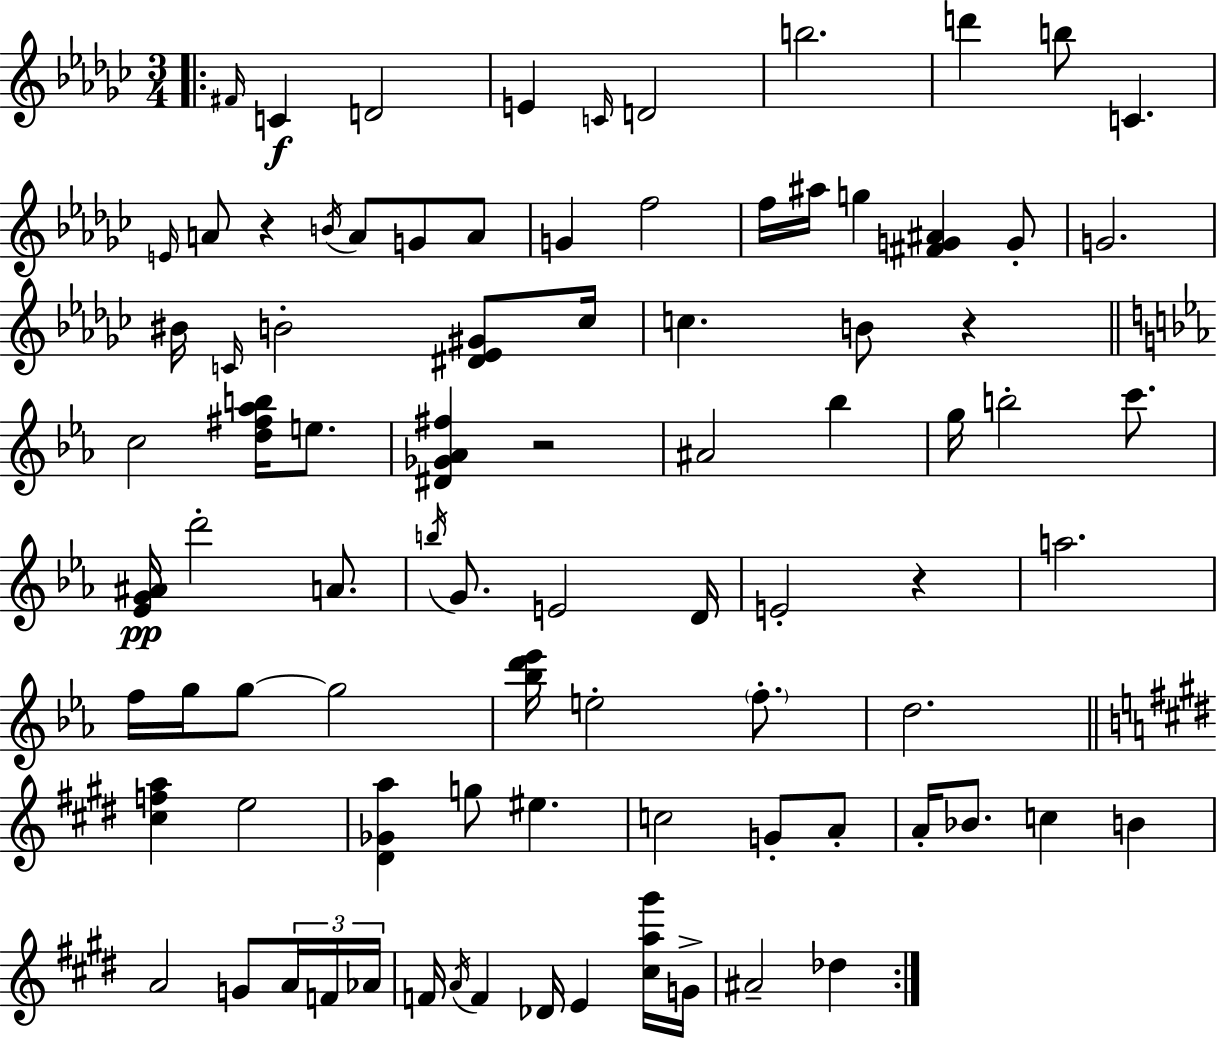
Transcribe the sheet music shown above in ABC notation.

X:1
T:
M:3/4
L:1/8
K:Ebm
|: {^F/2} !f!=C2 =D4 | =E2 {=C/2} =D4 | =b6 | =d'2 =b =C3 |
{=E/2} =A z2 {/=B/2} =A =G =A | =G2 f4 | f/2 ^a/2 =g2 [^F=G^A]2 .=G | =G6 |
^B/2 {=C/2} .=B4 [^DE^G] _c/2 | =c3 =B z2 ||
K:Cm
c4 [d^fa=b]/2 =e3/2 | [^D_GA^f]2 z4 | ^A4 b2 | g/2 .=b4 c'3/2 |
!pp![EG^A]/2 .d'4 =A3/2 | {/=b/2} G3/2 =E4 D/2 | .=E4 z2 | =a6 |
f/2 g/2 g- g4 | [bd'e']/2 .=e4 .f3/2 | d6 ||
K:E
[c=fa]2 e4 | [D_Ga]2 =g ^e3 | =c4 .=G .A | .A/2 _B3/2 =c2 =B2 |
A4 =G (3A/2 =F/2 _A/2 | =F/2 {/A/2} =F2 _D/2 E2 [cag']/2 !accent!=G/2 | !tenuto!^A4 _d2 :|